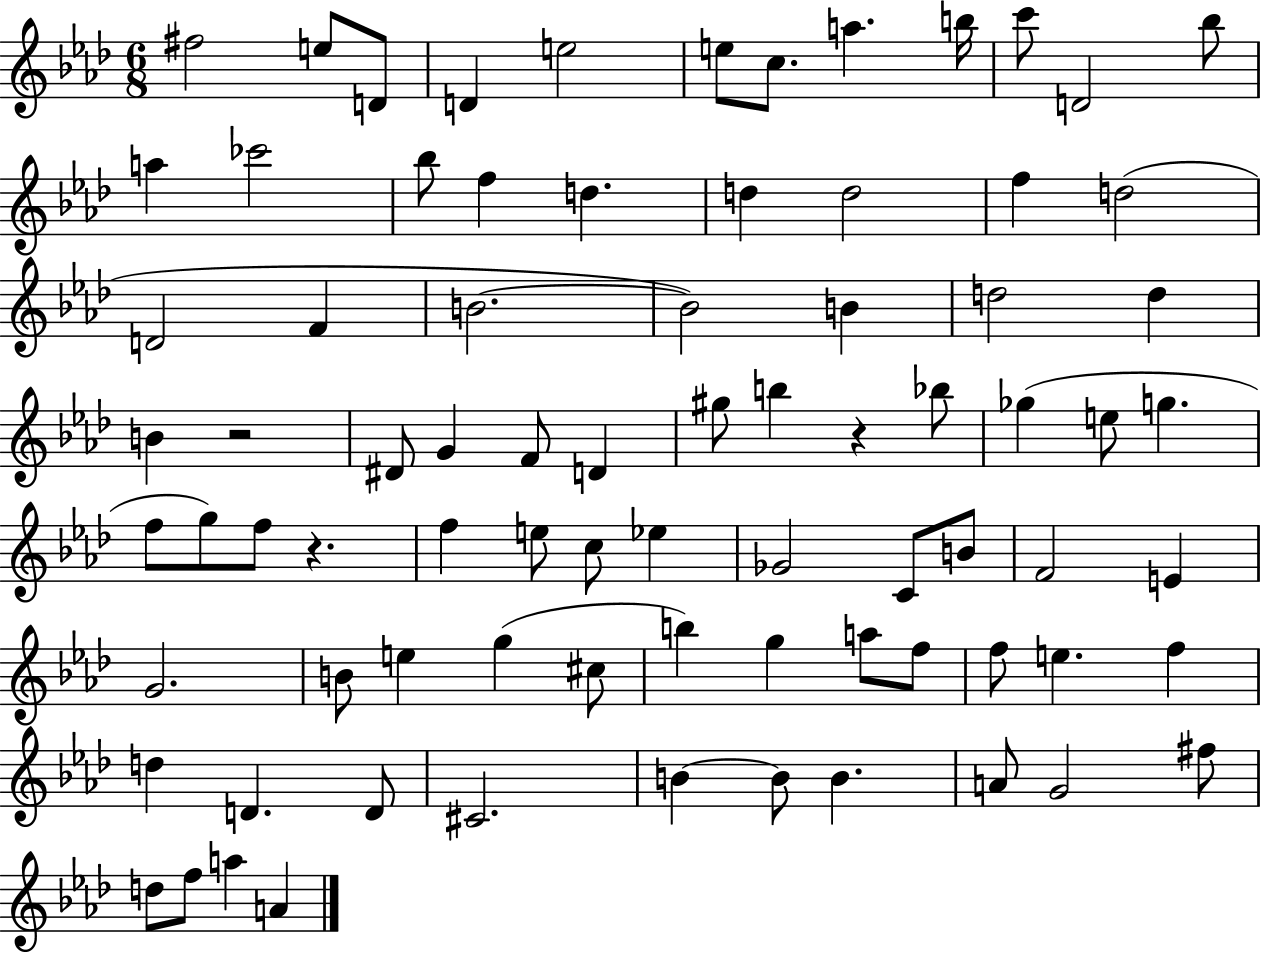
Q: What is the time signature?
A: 6/8